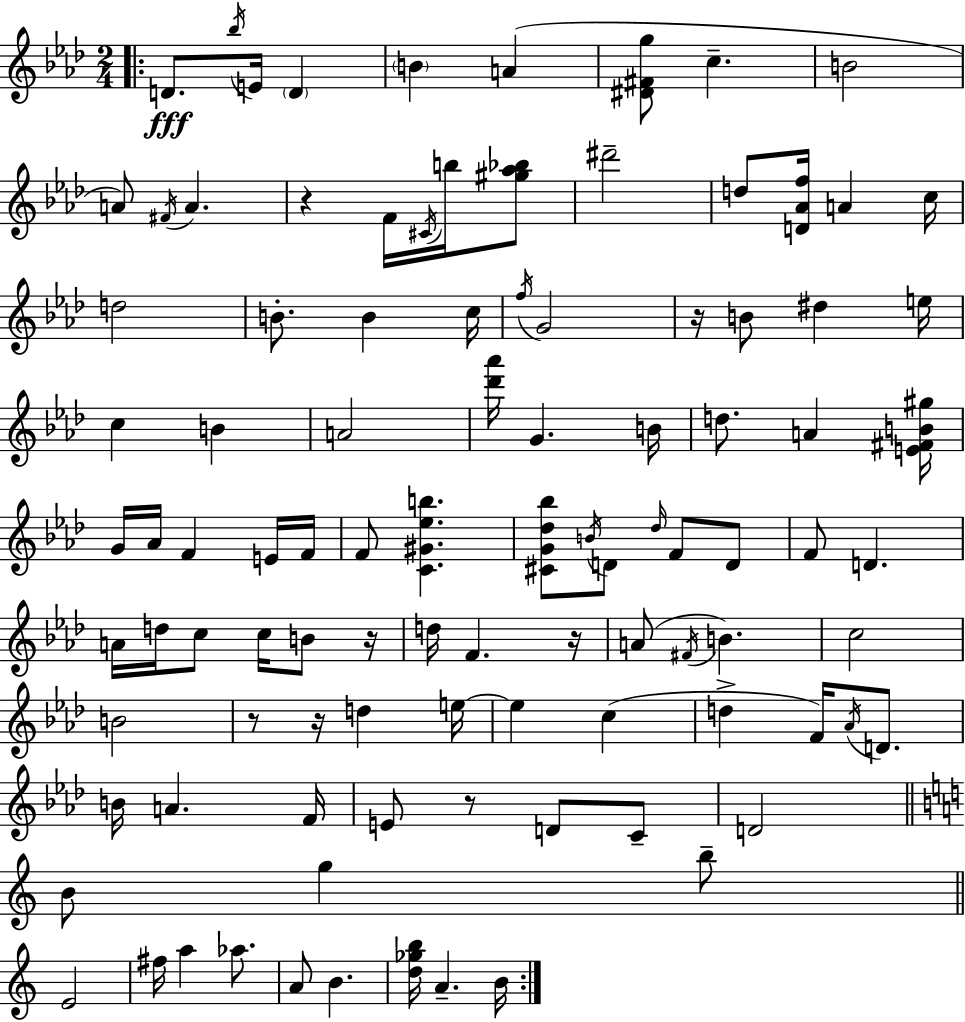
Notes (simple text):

D4/e. {Bb5/s} E4/s D4/q B4/q A4/q [D#4,F#4,G5]/e C5/q. B4/h A4/e {F#4/s} A4/q. R/q F4/s {C#4/s} B5/s [G#5,Ab5,Bb5]/e D#6/h D5/e [D4,Ab4,F5]/s A4/q C5/s D5/h B4/e. B4/q C5/s {F5/s} G4/h R/s B4/e D#5/q E5/s C5/q B4/q A4/h [Db6,Ab6]/s G4/q. B4/s D5/e. A4/q [E4,F#4,B4,G#5]/s G4/s Ab4/s F4/q E4/s F4/s F4/e [C4,G#4,Eb5,B5]/q. [C#4,G4,Db5,Bb5]/e {B4/s} D4/e {Db5/s} F4/e D4/e F4/e D4/q. A4/s D5/s C5/e C5/s B4/e R/s D5/s F4/q. R/s A4/e {F#4/s} B4/q. C5/h B4/h R/e R/s D5/q E5/s E5/q C5/q D5/q F4/s {Ab4/s} D4/e. B4/s A4/q. F4/s E4/e R/e D4/e C4/e D4/h B4/e G5/q B5/e E4/h F#5/s A5/q Ab5/e. A4/e B4/q. [D5,Gb5,B5]/s A4/q. B4/s